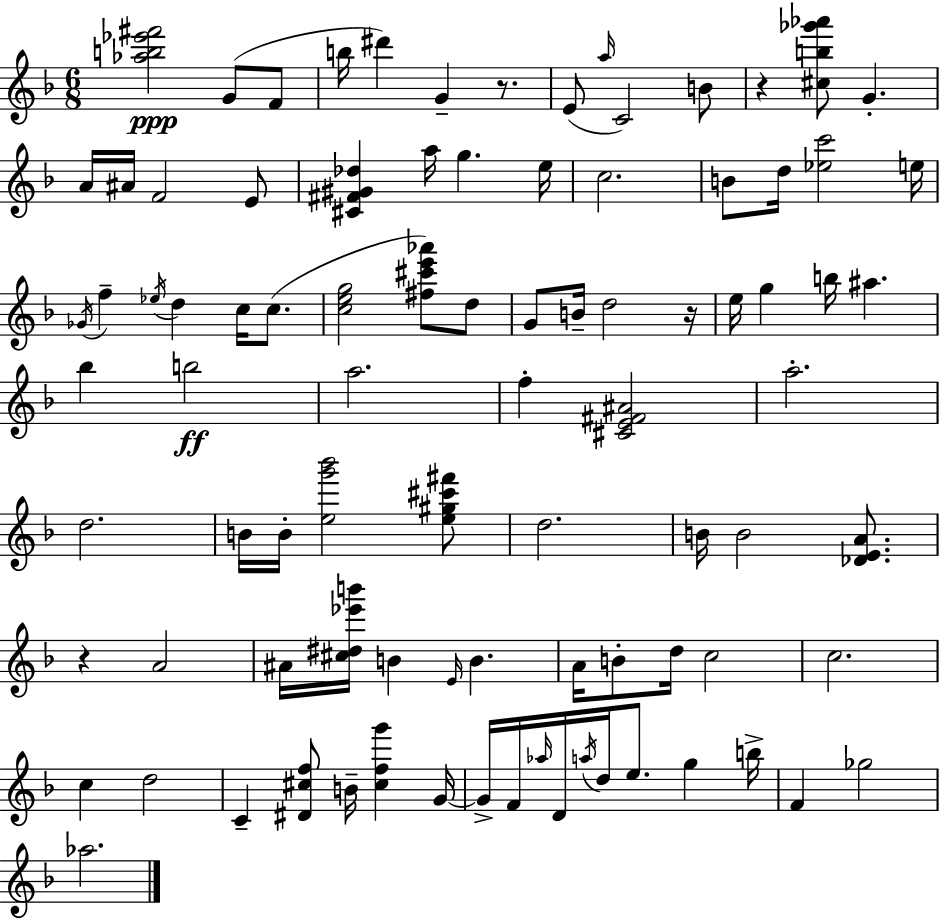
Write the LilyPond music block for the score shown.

{
  \clef treble
  \numericTimeSignature
  \time 6/8
  \key f \major
  <aes'' b'' ees''' fis'''>2\ppp g'8( f'8 | b''16 dis'''4) g'4-- r8. | e'8( \grace { a''16 } c'2) b'8 | r4 <cis'' b'' ges''' aes'''>8 g'4.-. | \break a'16 ais'16 f'2 e'8 | <cis' fis' gis' des''>4 a''16 g''4. e''16 | c''2. | b'8 d''16 <ees'' c'''>2 e''16 | \break \acciaccatura { ges'16 } f''4-- \acciaccatura { ees''16 } d''4 c''16 c''8.( | <c'' e'' g''>2 <fis'' cis''' e''' aes'''>8) d''8 | g'8 b'16-- d''2 r16 | e''16 g''4 b''16 ais''4. | \break bes''4 b''2\ff | a''2. | f''4-. <cis' e' fis' ais'>2 | a''2.-. | \break d''2. | b'16 b'16-. <e'' g''' bes'''>2 <e'' gis'' cis''' fis'''>8 | d''2. | b'16 b'2 <des' e' a'>8. | \break r4 a'2 | ais'16 <cis'' dis'' ees''' b'''>16 b'4 \grace { e'16 } b'4. | a'16 b'8-. d''16 c''2 | c''2. | \break c''4 d''2 | c'4-- <dis' cis'' f''>8 b'16-- <cis'' f'' g'''>4 g'16~ | g'16-> f'16 \grace { aes''16 } d'16 \acciaccatura { a''16 } d''16 e''8. g''4 b''16-> | f'4 ges''2 | \break aes''2. | \bar "|."
}